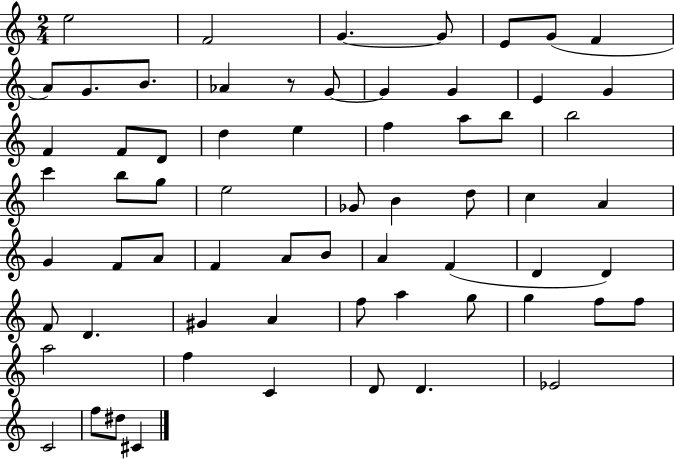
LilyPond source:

{
  \clef treble
  \numericTimeSignature
  \time 2/4
  \key c \major
  e''2 | f'2 | g'4.~ g'8 | e'8 g'8( f'4 | \break a'8) g'8. b'8. | aes'4 r8 g'8~ | g'4 g'4 | e'4 g'4 | \break f'4 f'8 d'8 | d''4 e''4 | f''4 a''8 b''8 | b''2 | \break c'''4 b''8 g''8 | e''2 | ges'8 b'4 d''8 | c''4 a'4 | \break g'4 f'8 a'8 | f'4 a'8 b'8 | a'4 f'4( | d'4 d'4) | \break f'8 d'4. | gis'4 a'4 | f''8 a''4 g''8 | g''4 f''8 f''8 | \break a''2 | f''4 c'4 | d'8 d'4. | ees'2 | \break c'2 | f''8 dis''8 cis'4 | \bar "|."
}